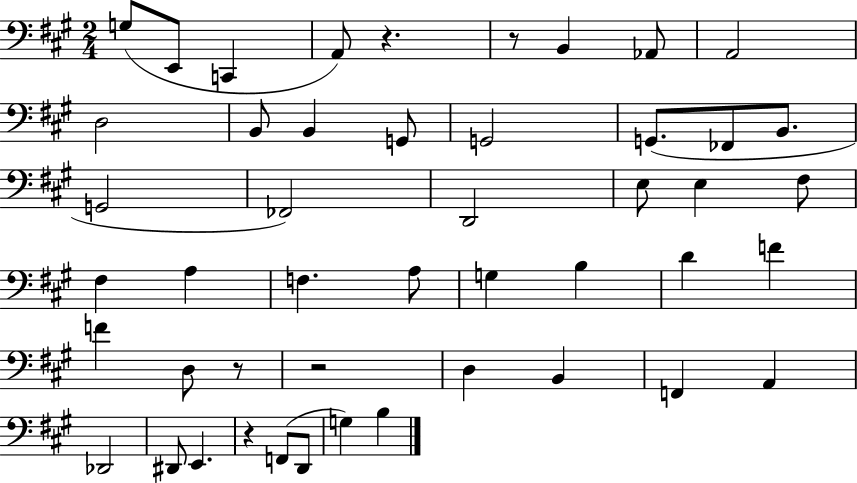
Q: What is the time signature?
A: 2/4